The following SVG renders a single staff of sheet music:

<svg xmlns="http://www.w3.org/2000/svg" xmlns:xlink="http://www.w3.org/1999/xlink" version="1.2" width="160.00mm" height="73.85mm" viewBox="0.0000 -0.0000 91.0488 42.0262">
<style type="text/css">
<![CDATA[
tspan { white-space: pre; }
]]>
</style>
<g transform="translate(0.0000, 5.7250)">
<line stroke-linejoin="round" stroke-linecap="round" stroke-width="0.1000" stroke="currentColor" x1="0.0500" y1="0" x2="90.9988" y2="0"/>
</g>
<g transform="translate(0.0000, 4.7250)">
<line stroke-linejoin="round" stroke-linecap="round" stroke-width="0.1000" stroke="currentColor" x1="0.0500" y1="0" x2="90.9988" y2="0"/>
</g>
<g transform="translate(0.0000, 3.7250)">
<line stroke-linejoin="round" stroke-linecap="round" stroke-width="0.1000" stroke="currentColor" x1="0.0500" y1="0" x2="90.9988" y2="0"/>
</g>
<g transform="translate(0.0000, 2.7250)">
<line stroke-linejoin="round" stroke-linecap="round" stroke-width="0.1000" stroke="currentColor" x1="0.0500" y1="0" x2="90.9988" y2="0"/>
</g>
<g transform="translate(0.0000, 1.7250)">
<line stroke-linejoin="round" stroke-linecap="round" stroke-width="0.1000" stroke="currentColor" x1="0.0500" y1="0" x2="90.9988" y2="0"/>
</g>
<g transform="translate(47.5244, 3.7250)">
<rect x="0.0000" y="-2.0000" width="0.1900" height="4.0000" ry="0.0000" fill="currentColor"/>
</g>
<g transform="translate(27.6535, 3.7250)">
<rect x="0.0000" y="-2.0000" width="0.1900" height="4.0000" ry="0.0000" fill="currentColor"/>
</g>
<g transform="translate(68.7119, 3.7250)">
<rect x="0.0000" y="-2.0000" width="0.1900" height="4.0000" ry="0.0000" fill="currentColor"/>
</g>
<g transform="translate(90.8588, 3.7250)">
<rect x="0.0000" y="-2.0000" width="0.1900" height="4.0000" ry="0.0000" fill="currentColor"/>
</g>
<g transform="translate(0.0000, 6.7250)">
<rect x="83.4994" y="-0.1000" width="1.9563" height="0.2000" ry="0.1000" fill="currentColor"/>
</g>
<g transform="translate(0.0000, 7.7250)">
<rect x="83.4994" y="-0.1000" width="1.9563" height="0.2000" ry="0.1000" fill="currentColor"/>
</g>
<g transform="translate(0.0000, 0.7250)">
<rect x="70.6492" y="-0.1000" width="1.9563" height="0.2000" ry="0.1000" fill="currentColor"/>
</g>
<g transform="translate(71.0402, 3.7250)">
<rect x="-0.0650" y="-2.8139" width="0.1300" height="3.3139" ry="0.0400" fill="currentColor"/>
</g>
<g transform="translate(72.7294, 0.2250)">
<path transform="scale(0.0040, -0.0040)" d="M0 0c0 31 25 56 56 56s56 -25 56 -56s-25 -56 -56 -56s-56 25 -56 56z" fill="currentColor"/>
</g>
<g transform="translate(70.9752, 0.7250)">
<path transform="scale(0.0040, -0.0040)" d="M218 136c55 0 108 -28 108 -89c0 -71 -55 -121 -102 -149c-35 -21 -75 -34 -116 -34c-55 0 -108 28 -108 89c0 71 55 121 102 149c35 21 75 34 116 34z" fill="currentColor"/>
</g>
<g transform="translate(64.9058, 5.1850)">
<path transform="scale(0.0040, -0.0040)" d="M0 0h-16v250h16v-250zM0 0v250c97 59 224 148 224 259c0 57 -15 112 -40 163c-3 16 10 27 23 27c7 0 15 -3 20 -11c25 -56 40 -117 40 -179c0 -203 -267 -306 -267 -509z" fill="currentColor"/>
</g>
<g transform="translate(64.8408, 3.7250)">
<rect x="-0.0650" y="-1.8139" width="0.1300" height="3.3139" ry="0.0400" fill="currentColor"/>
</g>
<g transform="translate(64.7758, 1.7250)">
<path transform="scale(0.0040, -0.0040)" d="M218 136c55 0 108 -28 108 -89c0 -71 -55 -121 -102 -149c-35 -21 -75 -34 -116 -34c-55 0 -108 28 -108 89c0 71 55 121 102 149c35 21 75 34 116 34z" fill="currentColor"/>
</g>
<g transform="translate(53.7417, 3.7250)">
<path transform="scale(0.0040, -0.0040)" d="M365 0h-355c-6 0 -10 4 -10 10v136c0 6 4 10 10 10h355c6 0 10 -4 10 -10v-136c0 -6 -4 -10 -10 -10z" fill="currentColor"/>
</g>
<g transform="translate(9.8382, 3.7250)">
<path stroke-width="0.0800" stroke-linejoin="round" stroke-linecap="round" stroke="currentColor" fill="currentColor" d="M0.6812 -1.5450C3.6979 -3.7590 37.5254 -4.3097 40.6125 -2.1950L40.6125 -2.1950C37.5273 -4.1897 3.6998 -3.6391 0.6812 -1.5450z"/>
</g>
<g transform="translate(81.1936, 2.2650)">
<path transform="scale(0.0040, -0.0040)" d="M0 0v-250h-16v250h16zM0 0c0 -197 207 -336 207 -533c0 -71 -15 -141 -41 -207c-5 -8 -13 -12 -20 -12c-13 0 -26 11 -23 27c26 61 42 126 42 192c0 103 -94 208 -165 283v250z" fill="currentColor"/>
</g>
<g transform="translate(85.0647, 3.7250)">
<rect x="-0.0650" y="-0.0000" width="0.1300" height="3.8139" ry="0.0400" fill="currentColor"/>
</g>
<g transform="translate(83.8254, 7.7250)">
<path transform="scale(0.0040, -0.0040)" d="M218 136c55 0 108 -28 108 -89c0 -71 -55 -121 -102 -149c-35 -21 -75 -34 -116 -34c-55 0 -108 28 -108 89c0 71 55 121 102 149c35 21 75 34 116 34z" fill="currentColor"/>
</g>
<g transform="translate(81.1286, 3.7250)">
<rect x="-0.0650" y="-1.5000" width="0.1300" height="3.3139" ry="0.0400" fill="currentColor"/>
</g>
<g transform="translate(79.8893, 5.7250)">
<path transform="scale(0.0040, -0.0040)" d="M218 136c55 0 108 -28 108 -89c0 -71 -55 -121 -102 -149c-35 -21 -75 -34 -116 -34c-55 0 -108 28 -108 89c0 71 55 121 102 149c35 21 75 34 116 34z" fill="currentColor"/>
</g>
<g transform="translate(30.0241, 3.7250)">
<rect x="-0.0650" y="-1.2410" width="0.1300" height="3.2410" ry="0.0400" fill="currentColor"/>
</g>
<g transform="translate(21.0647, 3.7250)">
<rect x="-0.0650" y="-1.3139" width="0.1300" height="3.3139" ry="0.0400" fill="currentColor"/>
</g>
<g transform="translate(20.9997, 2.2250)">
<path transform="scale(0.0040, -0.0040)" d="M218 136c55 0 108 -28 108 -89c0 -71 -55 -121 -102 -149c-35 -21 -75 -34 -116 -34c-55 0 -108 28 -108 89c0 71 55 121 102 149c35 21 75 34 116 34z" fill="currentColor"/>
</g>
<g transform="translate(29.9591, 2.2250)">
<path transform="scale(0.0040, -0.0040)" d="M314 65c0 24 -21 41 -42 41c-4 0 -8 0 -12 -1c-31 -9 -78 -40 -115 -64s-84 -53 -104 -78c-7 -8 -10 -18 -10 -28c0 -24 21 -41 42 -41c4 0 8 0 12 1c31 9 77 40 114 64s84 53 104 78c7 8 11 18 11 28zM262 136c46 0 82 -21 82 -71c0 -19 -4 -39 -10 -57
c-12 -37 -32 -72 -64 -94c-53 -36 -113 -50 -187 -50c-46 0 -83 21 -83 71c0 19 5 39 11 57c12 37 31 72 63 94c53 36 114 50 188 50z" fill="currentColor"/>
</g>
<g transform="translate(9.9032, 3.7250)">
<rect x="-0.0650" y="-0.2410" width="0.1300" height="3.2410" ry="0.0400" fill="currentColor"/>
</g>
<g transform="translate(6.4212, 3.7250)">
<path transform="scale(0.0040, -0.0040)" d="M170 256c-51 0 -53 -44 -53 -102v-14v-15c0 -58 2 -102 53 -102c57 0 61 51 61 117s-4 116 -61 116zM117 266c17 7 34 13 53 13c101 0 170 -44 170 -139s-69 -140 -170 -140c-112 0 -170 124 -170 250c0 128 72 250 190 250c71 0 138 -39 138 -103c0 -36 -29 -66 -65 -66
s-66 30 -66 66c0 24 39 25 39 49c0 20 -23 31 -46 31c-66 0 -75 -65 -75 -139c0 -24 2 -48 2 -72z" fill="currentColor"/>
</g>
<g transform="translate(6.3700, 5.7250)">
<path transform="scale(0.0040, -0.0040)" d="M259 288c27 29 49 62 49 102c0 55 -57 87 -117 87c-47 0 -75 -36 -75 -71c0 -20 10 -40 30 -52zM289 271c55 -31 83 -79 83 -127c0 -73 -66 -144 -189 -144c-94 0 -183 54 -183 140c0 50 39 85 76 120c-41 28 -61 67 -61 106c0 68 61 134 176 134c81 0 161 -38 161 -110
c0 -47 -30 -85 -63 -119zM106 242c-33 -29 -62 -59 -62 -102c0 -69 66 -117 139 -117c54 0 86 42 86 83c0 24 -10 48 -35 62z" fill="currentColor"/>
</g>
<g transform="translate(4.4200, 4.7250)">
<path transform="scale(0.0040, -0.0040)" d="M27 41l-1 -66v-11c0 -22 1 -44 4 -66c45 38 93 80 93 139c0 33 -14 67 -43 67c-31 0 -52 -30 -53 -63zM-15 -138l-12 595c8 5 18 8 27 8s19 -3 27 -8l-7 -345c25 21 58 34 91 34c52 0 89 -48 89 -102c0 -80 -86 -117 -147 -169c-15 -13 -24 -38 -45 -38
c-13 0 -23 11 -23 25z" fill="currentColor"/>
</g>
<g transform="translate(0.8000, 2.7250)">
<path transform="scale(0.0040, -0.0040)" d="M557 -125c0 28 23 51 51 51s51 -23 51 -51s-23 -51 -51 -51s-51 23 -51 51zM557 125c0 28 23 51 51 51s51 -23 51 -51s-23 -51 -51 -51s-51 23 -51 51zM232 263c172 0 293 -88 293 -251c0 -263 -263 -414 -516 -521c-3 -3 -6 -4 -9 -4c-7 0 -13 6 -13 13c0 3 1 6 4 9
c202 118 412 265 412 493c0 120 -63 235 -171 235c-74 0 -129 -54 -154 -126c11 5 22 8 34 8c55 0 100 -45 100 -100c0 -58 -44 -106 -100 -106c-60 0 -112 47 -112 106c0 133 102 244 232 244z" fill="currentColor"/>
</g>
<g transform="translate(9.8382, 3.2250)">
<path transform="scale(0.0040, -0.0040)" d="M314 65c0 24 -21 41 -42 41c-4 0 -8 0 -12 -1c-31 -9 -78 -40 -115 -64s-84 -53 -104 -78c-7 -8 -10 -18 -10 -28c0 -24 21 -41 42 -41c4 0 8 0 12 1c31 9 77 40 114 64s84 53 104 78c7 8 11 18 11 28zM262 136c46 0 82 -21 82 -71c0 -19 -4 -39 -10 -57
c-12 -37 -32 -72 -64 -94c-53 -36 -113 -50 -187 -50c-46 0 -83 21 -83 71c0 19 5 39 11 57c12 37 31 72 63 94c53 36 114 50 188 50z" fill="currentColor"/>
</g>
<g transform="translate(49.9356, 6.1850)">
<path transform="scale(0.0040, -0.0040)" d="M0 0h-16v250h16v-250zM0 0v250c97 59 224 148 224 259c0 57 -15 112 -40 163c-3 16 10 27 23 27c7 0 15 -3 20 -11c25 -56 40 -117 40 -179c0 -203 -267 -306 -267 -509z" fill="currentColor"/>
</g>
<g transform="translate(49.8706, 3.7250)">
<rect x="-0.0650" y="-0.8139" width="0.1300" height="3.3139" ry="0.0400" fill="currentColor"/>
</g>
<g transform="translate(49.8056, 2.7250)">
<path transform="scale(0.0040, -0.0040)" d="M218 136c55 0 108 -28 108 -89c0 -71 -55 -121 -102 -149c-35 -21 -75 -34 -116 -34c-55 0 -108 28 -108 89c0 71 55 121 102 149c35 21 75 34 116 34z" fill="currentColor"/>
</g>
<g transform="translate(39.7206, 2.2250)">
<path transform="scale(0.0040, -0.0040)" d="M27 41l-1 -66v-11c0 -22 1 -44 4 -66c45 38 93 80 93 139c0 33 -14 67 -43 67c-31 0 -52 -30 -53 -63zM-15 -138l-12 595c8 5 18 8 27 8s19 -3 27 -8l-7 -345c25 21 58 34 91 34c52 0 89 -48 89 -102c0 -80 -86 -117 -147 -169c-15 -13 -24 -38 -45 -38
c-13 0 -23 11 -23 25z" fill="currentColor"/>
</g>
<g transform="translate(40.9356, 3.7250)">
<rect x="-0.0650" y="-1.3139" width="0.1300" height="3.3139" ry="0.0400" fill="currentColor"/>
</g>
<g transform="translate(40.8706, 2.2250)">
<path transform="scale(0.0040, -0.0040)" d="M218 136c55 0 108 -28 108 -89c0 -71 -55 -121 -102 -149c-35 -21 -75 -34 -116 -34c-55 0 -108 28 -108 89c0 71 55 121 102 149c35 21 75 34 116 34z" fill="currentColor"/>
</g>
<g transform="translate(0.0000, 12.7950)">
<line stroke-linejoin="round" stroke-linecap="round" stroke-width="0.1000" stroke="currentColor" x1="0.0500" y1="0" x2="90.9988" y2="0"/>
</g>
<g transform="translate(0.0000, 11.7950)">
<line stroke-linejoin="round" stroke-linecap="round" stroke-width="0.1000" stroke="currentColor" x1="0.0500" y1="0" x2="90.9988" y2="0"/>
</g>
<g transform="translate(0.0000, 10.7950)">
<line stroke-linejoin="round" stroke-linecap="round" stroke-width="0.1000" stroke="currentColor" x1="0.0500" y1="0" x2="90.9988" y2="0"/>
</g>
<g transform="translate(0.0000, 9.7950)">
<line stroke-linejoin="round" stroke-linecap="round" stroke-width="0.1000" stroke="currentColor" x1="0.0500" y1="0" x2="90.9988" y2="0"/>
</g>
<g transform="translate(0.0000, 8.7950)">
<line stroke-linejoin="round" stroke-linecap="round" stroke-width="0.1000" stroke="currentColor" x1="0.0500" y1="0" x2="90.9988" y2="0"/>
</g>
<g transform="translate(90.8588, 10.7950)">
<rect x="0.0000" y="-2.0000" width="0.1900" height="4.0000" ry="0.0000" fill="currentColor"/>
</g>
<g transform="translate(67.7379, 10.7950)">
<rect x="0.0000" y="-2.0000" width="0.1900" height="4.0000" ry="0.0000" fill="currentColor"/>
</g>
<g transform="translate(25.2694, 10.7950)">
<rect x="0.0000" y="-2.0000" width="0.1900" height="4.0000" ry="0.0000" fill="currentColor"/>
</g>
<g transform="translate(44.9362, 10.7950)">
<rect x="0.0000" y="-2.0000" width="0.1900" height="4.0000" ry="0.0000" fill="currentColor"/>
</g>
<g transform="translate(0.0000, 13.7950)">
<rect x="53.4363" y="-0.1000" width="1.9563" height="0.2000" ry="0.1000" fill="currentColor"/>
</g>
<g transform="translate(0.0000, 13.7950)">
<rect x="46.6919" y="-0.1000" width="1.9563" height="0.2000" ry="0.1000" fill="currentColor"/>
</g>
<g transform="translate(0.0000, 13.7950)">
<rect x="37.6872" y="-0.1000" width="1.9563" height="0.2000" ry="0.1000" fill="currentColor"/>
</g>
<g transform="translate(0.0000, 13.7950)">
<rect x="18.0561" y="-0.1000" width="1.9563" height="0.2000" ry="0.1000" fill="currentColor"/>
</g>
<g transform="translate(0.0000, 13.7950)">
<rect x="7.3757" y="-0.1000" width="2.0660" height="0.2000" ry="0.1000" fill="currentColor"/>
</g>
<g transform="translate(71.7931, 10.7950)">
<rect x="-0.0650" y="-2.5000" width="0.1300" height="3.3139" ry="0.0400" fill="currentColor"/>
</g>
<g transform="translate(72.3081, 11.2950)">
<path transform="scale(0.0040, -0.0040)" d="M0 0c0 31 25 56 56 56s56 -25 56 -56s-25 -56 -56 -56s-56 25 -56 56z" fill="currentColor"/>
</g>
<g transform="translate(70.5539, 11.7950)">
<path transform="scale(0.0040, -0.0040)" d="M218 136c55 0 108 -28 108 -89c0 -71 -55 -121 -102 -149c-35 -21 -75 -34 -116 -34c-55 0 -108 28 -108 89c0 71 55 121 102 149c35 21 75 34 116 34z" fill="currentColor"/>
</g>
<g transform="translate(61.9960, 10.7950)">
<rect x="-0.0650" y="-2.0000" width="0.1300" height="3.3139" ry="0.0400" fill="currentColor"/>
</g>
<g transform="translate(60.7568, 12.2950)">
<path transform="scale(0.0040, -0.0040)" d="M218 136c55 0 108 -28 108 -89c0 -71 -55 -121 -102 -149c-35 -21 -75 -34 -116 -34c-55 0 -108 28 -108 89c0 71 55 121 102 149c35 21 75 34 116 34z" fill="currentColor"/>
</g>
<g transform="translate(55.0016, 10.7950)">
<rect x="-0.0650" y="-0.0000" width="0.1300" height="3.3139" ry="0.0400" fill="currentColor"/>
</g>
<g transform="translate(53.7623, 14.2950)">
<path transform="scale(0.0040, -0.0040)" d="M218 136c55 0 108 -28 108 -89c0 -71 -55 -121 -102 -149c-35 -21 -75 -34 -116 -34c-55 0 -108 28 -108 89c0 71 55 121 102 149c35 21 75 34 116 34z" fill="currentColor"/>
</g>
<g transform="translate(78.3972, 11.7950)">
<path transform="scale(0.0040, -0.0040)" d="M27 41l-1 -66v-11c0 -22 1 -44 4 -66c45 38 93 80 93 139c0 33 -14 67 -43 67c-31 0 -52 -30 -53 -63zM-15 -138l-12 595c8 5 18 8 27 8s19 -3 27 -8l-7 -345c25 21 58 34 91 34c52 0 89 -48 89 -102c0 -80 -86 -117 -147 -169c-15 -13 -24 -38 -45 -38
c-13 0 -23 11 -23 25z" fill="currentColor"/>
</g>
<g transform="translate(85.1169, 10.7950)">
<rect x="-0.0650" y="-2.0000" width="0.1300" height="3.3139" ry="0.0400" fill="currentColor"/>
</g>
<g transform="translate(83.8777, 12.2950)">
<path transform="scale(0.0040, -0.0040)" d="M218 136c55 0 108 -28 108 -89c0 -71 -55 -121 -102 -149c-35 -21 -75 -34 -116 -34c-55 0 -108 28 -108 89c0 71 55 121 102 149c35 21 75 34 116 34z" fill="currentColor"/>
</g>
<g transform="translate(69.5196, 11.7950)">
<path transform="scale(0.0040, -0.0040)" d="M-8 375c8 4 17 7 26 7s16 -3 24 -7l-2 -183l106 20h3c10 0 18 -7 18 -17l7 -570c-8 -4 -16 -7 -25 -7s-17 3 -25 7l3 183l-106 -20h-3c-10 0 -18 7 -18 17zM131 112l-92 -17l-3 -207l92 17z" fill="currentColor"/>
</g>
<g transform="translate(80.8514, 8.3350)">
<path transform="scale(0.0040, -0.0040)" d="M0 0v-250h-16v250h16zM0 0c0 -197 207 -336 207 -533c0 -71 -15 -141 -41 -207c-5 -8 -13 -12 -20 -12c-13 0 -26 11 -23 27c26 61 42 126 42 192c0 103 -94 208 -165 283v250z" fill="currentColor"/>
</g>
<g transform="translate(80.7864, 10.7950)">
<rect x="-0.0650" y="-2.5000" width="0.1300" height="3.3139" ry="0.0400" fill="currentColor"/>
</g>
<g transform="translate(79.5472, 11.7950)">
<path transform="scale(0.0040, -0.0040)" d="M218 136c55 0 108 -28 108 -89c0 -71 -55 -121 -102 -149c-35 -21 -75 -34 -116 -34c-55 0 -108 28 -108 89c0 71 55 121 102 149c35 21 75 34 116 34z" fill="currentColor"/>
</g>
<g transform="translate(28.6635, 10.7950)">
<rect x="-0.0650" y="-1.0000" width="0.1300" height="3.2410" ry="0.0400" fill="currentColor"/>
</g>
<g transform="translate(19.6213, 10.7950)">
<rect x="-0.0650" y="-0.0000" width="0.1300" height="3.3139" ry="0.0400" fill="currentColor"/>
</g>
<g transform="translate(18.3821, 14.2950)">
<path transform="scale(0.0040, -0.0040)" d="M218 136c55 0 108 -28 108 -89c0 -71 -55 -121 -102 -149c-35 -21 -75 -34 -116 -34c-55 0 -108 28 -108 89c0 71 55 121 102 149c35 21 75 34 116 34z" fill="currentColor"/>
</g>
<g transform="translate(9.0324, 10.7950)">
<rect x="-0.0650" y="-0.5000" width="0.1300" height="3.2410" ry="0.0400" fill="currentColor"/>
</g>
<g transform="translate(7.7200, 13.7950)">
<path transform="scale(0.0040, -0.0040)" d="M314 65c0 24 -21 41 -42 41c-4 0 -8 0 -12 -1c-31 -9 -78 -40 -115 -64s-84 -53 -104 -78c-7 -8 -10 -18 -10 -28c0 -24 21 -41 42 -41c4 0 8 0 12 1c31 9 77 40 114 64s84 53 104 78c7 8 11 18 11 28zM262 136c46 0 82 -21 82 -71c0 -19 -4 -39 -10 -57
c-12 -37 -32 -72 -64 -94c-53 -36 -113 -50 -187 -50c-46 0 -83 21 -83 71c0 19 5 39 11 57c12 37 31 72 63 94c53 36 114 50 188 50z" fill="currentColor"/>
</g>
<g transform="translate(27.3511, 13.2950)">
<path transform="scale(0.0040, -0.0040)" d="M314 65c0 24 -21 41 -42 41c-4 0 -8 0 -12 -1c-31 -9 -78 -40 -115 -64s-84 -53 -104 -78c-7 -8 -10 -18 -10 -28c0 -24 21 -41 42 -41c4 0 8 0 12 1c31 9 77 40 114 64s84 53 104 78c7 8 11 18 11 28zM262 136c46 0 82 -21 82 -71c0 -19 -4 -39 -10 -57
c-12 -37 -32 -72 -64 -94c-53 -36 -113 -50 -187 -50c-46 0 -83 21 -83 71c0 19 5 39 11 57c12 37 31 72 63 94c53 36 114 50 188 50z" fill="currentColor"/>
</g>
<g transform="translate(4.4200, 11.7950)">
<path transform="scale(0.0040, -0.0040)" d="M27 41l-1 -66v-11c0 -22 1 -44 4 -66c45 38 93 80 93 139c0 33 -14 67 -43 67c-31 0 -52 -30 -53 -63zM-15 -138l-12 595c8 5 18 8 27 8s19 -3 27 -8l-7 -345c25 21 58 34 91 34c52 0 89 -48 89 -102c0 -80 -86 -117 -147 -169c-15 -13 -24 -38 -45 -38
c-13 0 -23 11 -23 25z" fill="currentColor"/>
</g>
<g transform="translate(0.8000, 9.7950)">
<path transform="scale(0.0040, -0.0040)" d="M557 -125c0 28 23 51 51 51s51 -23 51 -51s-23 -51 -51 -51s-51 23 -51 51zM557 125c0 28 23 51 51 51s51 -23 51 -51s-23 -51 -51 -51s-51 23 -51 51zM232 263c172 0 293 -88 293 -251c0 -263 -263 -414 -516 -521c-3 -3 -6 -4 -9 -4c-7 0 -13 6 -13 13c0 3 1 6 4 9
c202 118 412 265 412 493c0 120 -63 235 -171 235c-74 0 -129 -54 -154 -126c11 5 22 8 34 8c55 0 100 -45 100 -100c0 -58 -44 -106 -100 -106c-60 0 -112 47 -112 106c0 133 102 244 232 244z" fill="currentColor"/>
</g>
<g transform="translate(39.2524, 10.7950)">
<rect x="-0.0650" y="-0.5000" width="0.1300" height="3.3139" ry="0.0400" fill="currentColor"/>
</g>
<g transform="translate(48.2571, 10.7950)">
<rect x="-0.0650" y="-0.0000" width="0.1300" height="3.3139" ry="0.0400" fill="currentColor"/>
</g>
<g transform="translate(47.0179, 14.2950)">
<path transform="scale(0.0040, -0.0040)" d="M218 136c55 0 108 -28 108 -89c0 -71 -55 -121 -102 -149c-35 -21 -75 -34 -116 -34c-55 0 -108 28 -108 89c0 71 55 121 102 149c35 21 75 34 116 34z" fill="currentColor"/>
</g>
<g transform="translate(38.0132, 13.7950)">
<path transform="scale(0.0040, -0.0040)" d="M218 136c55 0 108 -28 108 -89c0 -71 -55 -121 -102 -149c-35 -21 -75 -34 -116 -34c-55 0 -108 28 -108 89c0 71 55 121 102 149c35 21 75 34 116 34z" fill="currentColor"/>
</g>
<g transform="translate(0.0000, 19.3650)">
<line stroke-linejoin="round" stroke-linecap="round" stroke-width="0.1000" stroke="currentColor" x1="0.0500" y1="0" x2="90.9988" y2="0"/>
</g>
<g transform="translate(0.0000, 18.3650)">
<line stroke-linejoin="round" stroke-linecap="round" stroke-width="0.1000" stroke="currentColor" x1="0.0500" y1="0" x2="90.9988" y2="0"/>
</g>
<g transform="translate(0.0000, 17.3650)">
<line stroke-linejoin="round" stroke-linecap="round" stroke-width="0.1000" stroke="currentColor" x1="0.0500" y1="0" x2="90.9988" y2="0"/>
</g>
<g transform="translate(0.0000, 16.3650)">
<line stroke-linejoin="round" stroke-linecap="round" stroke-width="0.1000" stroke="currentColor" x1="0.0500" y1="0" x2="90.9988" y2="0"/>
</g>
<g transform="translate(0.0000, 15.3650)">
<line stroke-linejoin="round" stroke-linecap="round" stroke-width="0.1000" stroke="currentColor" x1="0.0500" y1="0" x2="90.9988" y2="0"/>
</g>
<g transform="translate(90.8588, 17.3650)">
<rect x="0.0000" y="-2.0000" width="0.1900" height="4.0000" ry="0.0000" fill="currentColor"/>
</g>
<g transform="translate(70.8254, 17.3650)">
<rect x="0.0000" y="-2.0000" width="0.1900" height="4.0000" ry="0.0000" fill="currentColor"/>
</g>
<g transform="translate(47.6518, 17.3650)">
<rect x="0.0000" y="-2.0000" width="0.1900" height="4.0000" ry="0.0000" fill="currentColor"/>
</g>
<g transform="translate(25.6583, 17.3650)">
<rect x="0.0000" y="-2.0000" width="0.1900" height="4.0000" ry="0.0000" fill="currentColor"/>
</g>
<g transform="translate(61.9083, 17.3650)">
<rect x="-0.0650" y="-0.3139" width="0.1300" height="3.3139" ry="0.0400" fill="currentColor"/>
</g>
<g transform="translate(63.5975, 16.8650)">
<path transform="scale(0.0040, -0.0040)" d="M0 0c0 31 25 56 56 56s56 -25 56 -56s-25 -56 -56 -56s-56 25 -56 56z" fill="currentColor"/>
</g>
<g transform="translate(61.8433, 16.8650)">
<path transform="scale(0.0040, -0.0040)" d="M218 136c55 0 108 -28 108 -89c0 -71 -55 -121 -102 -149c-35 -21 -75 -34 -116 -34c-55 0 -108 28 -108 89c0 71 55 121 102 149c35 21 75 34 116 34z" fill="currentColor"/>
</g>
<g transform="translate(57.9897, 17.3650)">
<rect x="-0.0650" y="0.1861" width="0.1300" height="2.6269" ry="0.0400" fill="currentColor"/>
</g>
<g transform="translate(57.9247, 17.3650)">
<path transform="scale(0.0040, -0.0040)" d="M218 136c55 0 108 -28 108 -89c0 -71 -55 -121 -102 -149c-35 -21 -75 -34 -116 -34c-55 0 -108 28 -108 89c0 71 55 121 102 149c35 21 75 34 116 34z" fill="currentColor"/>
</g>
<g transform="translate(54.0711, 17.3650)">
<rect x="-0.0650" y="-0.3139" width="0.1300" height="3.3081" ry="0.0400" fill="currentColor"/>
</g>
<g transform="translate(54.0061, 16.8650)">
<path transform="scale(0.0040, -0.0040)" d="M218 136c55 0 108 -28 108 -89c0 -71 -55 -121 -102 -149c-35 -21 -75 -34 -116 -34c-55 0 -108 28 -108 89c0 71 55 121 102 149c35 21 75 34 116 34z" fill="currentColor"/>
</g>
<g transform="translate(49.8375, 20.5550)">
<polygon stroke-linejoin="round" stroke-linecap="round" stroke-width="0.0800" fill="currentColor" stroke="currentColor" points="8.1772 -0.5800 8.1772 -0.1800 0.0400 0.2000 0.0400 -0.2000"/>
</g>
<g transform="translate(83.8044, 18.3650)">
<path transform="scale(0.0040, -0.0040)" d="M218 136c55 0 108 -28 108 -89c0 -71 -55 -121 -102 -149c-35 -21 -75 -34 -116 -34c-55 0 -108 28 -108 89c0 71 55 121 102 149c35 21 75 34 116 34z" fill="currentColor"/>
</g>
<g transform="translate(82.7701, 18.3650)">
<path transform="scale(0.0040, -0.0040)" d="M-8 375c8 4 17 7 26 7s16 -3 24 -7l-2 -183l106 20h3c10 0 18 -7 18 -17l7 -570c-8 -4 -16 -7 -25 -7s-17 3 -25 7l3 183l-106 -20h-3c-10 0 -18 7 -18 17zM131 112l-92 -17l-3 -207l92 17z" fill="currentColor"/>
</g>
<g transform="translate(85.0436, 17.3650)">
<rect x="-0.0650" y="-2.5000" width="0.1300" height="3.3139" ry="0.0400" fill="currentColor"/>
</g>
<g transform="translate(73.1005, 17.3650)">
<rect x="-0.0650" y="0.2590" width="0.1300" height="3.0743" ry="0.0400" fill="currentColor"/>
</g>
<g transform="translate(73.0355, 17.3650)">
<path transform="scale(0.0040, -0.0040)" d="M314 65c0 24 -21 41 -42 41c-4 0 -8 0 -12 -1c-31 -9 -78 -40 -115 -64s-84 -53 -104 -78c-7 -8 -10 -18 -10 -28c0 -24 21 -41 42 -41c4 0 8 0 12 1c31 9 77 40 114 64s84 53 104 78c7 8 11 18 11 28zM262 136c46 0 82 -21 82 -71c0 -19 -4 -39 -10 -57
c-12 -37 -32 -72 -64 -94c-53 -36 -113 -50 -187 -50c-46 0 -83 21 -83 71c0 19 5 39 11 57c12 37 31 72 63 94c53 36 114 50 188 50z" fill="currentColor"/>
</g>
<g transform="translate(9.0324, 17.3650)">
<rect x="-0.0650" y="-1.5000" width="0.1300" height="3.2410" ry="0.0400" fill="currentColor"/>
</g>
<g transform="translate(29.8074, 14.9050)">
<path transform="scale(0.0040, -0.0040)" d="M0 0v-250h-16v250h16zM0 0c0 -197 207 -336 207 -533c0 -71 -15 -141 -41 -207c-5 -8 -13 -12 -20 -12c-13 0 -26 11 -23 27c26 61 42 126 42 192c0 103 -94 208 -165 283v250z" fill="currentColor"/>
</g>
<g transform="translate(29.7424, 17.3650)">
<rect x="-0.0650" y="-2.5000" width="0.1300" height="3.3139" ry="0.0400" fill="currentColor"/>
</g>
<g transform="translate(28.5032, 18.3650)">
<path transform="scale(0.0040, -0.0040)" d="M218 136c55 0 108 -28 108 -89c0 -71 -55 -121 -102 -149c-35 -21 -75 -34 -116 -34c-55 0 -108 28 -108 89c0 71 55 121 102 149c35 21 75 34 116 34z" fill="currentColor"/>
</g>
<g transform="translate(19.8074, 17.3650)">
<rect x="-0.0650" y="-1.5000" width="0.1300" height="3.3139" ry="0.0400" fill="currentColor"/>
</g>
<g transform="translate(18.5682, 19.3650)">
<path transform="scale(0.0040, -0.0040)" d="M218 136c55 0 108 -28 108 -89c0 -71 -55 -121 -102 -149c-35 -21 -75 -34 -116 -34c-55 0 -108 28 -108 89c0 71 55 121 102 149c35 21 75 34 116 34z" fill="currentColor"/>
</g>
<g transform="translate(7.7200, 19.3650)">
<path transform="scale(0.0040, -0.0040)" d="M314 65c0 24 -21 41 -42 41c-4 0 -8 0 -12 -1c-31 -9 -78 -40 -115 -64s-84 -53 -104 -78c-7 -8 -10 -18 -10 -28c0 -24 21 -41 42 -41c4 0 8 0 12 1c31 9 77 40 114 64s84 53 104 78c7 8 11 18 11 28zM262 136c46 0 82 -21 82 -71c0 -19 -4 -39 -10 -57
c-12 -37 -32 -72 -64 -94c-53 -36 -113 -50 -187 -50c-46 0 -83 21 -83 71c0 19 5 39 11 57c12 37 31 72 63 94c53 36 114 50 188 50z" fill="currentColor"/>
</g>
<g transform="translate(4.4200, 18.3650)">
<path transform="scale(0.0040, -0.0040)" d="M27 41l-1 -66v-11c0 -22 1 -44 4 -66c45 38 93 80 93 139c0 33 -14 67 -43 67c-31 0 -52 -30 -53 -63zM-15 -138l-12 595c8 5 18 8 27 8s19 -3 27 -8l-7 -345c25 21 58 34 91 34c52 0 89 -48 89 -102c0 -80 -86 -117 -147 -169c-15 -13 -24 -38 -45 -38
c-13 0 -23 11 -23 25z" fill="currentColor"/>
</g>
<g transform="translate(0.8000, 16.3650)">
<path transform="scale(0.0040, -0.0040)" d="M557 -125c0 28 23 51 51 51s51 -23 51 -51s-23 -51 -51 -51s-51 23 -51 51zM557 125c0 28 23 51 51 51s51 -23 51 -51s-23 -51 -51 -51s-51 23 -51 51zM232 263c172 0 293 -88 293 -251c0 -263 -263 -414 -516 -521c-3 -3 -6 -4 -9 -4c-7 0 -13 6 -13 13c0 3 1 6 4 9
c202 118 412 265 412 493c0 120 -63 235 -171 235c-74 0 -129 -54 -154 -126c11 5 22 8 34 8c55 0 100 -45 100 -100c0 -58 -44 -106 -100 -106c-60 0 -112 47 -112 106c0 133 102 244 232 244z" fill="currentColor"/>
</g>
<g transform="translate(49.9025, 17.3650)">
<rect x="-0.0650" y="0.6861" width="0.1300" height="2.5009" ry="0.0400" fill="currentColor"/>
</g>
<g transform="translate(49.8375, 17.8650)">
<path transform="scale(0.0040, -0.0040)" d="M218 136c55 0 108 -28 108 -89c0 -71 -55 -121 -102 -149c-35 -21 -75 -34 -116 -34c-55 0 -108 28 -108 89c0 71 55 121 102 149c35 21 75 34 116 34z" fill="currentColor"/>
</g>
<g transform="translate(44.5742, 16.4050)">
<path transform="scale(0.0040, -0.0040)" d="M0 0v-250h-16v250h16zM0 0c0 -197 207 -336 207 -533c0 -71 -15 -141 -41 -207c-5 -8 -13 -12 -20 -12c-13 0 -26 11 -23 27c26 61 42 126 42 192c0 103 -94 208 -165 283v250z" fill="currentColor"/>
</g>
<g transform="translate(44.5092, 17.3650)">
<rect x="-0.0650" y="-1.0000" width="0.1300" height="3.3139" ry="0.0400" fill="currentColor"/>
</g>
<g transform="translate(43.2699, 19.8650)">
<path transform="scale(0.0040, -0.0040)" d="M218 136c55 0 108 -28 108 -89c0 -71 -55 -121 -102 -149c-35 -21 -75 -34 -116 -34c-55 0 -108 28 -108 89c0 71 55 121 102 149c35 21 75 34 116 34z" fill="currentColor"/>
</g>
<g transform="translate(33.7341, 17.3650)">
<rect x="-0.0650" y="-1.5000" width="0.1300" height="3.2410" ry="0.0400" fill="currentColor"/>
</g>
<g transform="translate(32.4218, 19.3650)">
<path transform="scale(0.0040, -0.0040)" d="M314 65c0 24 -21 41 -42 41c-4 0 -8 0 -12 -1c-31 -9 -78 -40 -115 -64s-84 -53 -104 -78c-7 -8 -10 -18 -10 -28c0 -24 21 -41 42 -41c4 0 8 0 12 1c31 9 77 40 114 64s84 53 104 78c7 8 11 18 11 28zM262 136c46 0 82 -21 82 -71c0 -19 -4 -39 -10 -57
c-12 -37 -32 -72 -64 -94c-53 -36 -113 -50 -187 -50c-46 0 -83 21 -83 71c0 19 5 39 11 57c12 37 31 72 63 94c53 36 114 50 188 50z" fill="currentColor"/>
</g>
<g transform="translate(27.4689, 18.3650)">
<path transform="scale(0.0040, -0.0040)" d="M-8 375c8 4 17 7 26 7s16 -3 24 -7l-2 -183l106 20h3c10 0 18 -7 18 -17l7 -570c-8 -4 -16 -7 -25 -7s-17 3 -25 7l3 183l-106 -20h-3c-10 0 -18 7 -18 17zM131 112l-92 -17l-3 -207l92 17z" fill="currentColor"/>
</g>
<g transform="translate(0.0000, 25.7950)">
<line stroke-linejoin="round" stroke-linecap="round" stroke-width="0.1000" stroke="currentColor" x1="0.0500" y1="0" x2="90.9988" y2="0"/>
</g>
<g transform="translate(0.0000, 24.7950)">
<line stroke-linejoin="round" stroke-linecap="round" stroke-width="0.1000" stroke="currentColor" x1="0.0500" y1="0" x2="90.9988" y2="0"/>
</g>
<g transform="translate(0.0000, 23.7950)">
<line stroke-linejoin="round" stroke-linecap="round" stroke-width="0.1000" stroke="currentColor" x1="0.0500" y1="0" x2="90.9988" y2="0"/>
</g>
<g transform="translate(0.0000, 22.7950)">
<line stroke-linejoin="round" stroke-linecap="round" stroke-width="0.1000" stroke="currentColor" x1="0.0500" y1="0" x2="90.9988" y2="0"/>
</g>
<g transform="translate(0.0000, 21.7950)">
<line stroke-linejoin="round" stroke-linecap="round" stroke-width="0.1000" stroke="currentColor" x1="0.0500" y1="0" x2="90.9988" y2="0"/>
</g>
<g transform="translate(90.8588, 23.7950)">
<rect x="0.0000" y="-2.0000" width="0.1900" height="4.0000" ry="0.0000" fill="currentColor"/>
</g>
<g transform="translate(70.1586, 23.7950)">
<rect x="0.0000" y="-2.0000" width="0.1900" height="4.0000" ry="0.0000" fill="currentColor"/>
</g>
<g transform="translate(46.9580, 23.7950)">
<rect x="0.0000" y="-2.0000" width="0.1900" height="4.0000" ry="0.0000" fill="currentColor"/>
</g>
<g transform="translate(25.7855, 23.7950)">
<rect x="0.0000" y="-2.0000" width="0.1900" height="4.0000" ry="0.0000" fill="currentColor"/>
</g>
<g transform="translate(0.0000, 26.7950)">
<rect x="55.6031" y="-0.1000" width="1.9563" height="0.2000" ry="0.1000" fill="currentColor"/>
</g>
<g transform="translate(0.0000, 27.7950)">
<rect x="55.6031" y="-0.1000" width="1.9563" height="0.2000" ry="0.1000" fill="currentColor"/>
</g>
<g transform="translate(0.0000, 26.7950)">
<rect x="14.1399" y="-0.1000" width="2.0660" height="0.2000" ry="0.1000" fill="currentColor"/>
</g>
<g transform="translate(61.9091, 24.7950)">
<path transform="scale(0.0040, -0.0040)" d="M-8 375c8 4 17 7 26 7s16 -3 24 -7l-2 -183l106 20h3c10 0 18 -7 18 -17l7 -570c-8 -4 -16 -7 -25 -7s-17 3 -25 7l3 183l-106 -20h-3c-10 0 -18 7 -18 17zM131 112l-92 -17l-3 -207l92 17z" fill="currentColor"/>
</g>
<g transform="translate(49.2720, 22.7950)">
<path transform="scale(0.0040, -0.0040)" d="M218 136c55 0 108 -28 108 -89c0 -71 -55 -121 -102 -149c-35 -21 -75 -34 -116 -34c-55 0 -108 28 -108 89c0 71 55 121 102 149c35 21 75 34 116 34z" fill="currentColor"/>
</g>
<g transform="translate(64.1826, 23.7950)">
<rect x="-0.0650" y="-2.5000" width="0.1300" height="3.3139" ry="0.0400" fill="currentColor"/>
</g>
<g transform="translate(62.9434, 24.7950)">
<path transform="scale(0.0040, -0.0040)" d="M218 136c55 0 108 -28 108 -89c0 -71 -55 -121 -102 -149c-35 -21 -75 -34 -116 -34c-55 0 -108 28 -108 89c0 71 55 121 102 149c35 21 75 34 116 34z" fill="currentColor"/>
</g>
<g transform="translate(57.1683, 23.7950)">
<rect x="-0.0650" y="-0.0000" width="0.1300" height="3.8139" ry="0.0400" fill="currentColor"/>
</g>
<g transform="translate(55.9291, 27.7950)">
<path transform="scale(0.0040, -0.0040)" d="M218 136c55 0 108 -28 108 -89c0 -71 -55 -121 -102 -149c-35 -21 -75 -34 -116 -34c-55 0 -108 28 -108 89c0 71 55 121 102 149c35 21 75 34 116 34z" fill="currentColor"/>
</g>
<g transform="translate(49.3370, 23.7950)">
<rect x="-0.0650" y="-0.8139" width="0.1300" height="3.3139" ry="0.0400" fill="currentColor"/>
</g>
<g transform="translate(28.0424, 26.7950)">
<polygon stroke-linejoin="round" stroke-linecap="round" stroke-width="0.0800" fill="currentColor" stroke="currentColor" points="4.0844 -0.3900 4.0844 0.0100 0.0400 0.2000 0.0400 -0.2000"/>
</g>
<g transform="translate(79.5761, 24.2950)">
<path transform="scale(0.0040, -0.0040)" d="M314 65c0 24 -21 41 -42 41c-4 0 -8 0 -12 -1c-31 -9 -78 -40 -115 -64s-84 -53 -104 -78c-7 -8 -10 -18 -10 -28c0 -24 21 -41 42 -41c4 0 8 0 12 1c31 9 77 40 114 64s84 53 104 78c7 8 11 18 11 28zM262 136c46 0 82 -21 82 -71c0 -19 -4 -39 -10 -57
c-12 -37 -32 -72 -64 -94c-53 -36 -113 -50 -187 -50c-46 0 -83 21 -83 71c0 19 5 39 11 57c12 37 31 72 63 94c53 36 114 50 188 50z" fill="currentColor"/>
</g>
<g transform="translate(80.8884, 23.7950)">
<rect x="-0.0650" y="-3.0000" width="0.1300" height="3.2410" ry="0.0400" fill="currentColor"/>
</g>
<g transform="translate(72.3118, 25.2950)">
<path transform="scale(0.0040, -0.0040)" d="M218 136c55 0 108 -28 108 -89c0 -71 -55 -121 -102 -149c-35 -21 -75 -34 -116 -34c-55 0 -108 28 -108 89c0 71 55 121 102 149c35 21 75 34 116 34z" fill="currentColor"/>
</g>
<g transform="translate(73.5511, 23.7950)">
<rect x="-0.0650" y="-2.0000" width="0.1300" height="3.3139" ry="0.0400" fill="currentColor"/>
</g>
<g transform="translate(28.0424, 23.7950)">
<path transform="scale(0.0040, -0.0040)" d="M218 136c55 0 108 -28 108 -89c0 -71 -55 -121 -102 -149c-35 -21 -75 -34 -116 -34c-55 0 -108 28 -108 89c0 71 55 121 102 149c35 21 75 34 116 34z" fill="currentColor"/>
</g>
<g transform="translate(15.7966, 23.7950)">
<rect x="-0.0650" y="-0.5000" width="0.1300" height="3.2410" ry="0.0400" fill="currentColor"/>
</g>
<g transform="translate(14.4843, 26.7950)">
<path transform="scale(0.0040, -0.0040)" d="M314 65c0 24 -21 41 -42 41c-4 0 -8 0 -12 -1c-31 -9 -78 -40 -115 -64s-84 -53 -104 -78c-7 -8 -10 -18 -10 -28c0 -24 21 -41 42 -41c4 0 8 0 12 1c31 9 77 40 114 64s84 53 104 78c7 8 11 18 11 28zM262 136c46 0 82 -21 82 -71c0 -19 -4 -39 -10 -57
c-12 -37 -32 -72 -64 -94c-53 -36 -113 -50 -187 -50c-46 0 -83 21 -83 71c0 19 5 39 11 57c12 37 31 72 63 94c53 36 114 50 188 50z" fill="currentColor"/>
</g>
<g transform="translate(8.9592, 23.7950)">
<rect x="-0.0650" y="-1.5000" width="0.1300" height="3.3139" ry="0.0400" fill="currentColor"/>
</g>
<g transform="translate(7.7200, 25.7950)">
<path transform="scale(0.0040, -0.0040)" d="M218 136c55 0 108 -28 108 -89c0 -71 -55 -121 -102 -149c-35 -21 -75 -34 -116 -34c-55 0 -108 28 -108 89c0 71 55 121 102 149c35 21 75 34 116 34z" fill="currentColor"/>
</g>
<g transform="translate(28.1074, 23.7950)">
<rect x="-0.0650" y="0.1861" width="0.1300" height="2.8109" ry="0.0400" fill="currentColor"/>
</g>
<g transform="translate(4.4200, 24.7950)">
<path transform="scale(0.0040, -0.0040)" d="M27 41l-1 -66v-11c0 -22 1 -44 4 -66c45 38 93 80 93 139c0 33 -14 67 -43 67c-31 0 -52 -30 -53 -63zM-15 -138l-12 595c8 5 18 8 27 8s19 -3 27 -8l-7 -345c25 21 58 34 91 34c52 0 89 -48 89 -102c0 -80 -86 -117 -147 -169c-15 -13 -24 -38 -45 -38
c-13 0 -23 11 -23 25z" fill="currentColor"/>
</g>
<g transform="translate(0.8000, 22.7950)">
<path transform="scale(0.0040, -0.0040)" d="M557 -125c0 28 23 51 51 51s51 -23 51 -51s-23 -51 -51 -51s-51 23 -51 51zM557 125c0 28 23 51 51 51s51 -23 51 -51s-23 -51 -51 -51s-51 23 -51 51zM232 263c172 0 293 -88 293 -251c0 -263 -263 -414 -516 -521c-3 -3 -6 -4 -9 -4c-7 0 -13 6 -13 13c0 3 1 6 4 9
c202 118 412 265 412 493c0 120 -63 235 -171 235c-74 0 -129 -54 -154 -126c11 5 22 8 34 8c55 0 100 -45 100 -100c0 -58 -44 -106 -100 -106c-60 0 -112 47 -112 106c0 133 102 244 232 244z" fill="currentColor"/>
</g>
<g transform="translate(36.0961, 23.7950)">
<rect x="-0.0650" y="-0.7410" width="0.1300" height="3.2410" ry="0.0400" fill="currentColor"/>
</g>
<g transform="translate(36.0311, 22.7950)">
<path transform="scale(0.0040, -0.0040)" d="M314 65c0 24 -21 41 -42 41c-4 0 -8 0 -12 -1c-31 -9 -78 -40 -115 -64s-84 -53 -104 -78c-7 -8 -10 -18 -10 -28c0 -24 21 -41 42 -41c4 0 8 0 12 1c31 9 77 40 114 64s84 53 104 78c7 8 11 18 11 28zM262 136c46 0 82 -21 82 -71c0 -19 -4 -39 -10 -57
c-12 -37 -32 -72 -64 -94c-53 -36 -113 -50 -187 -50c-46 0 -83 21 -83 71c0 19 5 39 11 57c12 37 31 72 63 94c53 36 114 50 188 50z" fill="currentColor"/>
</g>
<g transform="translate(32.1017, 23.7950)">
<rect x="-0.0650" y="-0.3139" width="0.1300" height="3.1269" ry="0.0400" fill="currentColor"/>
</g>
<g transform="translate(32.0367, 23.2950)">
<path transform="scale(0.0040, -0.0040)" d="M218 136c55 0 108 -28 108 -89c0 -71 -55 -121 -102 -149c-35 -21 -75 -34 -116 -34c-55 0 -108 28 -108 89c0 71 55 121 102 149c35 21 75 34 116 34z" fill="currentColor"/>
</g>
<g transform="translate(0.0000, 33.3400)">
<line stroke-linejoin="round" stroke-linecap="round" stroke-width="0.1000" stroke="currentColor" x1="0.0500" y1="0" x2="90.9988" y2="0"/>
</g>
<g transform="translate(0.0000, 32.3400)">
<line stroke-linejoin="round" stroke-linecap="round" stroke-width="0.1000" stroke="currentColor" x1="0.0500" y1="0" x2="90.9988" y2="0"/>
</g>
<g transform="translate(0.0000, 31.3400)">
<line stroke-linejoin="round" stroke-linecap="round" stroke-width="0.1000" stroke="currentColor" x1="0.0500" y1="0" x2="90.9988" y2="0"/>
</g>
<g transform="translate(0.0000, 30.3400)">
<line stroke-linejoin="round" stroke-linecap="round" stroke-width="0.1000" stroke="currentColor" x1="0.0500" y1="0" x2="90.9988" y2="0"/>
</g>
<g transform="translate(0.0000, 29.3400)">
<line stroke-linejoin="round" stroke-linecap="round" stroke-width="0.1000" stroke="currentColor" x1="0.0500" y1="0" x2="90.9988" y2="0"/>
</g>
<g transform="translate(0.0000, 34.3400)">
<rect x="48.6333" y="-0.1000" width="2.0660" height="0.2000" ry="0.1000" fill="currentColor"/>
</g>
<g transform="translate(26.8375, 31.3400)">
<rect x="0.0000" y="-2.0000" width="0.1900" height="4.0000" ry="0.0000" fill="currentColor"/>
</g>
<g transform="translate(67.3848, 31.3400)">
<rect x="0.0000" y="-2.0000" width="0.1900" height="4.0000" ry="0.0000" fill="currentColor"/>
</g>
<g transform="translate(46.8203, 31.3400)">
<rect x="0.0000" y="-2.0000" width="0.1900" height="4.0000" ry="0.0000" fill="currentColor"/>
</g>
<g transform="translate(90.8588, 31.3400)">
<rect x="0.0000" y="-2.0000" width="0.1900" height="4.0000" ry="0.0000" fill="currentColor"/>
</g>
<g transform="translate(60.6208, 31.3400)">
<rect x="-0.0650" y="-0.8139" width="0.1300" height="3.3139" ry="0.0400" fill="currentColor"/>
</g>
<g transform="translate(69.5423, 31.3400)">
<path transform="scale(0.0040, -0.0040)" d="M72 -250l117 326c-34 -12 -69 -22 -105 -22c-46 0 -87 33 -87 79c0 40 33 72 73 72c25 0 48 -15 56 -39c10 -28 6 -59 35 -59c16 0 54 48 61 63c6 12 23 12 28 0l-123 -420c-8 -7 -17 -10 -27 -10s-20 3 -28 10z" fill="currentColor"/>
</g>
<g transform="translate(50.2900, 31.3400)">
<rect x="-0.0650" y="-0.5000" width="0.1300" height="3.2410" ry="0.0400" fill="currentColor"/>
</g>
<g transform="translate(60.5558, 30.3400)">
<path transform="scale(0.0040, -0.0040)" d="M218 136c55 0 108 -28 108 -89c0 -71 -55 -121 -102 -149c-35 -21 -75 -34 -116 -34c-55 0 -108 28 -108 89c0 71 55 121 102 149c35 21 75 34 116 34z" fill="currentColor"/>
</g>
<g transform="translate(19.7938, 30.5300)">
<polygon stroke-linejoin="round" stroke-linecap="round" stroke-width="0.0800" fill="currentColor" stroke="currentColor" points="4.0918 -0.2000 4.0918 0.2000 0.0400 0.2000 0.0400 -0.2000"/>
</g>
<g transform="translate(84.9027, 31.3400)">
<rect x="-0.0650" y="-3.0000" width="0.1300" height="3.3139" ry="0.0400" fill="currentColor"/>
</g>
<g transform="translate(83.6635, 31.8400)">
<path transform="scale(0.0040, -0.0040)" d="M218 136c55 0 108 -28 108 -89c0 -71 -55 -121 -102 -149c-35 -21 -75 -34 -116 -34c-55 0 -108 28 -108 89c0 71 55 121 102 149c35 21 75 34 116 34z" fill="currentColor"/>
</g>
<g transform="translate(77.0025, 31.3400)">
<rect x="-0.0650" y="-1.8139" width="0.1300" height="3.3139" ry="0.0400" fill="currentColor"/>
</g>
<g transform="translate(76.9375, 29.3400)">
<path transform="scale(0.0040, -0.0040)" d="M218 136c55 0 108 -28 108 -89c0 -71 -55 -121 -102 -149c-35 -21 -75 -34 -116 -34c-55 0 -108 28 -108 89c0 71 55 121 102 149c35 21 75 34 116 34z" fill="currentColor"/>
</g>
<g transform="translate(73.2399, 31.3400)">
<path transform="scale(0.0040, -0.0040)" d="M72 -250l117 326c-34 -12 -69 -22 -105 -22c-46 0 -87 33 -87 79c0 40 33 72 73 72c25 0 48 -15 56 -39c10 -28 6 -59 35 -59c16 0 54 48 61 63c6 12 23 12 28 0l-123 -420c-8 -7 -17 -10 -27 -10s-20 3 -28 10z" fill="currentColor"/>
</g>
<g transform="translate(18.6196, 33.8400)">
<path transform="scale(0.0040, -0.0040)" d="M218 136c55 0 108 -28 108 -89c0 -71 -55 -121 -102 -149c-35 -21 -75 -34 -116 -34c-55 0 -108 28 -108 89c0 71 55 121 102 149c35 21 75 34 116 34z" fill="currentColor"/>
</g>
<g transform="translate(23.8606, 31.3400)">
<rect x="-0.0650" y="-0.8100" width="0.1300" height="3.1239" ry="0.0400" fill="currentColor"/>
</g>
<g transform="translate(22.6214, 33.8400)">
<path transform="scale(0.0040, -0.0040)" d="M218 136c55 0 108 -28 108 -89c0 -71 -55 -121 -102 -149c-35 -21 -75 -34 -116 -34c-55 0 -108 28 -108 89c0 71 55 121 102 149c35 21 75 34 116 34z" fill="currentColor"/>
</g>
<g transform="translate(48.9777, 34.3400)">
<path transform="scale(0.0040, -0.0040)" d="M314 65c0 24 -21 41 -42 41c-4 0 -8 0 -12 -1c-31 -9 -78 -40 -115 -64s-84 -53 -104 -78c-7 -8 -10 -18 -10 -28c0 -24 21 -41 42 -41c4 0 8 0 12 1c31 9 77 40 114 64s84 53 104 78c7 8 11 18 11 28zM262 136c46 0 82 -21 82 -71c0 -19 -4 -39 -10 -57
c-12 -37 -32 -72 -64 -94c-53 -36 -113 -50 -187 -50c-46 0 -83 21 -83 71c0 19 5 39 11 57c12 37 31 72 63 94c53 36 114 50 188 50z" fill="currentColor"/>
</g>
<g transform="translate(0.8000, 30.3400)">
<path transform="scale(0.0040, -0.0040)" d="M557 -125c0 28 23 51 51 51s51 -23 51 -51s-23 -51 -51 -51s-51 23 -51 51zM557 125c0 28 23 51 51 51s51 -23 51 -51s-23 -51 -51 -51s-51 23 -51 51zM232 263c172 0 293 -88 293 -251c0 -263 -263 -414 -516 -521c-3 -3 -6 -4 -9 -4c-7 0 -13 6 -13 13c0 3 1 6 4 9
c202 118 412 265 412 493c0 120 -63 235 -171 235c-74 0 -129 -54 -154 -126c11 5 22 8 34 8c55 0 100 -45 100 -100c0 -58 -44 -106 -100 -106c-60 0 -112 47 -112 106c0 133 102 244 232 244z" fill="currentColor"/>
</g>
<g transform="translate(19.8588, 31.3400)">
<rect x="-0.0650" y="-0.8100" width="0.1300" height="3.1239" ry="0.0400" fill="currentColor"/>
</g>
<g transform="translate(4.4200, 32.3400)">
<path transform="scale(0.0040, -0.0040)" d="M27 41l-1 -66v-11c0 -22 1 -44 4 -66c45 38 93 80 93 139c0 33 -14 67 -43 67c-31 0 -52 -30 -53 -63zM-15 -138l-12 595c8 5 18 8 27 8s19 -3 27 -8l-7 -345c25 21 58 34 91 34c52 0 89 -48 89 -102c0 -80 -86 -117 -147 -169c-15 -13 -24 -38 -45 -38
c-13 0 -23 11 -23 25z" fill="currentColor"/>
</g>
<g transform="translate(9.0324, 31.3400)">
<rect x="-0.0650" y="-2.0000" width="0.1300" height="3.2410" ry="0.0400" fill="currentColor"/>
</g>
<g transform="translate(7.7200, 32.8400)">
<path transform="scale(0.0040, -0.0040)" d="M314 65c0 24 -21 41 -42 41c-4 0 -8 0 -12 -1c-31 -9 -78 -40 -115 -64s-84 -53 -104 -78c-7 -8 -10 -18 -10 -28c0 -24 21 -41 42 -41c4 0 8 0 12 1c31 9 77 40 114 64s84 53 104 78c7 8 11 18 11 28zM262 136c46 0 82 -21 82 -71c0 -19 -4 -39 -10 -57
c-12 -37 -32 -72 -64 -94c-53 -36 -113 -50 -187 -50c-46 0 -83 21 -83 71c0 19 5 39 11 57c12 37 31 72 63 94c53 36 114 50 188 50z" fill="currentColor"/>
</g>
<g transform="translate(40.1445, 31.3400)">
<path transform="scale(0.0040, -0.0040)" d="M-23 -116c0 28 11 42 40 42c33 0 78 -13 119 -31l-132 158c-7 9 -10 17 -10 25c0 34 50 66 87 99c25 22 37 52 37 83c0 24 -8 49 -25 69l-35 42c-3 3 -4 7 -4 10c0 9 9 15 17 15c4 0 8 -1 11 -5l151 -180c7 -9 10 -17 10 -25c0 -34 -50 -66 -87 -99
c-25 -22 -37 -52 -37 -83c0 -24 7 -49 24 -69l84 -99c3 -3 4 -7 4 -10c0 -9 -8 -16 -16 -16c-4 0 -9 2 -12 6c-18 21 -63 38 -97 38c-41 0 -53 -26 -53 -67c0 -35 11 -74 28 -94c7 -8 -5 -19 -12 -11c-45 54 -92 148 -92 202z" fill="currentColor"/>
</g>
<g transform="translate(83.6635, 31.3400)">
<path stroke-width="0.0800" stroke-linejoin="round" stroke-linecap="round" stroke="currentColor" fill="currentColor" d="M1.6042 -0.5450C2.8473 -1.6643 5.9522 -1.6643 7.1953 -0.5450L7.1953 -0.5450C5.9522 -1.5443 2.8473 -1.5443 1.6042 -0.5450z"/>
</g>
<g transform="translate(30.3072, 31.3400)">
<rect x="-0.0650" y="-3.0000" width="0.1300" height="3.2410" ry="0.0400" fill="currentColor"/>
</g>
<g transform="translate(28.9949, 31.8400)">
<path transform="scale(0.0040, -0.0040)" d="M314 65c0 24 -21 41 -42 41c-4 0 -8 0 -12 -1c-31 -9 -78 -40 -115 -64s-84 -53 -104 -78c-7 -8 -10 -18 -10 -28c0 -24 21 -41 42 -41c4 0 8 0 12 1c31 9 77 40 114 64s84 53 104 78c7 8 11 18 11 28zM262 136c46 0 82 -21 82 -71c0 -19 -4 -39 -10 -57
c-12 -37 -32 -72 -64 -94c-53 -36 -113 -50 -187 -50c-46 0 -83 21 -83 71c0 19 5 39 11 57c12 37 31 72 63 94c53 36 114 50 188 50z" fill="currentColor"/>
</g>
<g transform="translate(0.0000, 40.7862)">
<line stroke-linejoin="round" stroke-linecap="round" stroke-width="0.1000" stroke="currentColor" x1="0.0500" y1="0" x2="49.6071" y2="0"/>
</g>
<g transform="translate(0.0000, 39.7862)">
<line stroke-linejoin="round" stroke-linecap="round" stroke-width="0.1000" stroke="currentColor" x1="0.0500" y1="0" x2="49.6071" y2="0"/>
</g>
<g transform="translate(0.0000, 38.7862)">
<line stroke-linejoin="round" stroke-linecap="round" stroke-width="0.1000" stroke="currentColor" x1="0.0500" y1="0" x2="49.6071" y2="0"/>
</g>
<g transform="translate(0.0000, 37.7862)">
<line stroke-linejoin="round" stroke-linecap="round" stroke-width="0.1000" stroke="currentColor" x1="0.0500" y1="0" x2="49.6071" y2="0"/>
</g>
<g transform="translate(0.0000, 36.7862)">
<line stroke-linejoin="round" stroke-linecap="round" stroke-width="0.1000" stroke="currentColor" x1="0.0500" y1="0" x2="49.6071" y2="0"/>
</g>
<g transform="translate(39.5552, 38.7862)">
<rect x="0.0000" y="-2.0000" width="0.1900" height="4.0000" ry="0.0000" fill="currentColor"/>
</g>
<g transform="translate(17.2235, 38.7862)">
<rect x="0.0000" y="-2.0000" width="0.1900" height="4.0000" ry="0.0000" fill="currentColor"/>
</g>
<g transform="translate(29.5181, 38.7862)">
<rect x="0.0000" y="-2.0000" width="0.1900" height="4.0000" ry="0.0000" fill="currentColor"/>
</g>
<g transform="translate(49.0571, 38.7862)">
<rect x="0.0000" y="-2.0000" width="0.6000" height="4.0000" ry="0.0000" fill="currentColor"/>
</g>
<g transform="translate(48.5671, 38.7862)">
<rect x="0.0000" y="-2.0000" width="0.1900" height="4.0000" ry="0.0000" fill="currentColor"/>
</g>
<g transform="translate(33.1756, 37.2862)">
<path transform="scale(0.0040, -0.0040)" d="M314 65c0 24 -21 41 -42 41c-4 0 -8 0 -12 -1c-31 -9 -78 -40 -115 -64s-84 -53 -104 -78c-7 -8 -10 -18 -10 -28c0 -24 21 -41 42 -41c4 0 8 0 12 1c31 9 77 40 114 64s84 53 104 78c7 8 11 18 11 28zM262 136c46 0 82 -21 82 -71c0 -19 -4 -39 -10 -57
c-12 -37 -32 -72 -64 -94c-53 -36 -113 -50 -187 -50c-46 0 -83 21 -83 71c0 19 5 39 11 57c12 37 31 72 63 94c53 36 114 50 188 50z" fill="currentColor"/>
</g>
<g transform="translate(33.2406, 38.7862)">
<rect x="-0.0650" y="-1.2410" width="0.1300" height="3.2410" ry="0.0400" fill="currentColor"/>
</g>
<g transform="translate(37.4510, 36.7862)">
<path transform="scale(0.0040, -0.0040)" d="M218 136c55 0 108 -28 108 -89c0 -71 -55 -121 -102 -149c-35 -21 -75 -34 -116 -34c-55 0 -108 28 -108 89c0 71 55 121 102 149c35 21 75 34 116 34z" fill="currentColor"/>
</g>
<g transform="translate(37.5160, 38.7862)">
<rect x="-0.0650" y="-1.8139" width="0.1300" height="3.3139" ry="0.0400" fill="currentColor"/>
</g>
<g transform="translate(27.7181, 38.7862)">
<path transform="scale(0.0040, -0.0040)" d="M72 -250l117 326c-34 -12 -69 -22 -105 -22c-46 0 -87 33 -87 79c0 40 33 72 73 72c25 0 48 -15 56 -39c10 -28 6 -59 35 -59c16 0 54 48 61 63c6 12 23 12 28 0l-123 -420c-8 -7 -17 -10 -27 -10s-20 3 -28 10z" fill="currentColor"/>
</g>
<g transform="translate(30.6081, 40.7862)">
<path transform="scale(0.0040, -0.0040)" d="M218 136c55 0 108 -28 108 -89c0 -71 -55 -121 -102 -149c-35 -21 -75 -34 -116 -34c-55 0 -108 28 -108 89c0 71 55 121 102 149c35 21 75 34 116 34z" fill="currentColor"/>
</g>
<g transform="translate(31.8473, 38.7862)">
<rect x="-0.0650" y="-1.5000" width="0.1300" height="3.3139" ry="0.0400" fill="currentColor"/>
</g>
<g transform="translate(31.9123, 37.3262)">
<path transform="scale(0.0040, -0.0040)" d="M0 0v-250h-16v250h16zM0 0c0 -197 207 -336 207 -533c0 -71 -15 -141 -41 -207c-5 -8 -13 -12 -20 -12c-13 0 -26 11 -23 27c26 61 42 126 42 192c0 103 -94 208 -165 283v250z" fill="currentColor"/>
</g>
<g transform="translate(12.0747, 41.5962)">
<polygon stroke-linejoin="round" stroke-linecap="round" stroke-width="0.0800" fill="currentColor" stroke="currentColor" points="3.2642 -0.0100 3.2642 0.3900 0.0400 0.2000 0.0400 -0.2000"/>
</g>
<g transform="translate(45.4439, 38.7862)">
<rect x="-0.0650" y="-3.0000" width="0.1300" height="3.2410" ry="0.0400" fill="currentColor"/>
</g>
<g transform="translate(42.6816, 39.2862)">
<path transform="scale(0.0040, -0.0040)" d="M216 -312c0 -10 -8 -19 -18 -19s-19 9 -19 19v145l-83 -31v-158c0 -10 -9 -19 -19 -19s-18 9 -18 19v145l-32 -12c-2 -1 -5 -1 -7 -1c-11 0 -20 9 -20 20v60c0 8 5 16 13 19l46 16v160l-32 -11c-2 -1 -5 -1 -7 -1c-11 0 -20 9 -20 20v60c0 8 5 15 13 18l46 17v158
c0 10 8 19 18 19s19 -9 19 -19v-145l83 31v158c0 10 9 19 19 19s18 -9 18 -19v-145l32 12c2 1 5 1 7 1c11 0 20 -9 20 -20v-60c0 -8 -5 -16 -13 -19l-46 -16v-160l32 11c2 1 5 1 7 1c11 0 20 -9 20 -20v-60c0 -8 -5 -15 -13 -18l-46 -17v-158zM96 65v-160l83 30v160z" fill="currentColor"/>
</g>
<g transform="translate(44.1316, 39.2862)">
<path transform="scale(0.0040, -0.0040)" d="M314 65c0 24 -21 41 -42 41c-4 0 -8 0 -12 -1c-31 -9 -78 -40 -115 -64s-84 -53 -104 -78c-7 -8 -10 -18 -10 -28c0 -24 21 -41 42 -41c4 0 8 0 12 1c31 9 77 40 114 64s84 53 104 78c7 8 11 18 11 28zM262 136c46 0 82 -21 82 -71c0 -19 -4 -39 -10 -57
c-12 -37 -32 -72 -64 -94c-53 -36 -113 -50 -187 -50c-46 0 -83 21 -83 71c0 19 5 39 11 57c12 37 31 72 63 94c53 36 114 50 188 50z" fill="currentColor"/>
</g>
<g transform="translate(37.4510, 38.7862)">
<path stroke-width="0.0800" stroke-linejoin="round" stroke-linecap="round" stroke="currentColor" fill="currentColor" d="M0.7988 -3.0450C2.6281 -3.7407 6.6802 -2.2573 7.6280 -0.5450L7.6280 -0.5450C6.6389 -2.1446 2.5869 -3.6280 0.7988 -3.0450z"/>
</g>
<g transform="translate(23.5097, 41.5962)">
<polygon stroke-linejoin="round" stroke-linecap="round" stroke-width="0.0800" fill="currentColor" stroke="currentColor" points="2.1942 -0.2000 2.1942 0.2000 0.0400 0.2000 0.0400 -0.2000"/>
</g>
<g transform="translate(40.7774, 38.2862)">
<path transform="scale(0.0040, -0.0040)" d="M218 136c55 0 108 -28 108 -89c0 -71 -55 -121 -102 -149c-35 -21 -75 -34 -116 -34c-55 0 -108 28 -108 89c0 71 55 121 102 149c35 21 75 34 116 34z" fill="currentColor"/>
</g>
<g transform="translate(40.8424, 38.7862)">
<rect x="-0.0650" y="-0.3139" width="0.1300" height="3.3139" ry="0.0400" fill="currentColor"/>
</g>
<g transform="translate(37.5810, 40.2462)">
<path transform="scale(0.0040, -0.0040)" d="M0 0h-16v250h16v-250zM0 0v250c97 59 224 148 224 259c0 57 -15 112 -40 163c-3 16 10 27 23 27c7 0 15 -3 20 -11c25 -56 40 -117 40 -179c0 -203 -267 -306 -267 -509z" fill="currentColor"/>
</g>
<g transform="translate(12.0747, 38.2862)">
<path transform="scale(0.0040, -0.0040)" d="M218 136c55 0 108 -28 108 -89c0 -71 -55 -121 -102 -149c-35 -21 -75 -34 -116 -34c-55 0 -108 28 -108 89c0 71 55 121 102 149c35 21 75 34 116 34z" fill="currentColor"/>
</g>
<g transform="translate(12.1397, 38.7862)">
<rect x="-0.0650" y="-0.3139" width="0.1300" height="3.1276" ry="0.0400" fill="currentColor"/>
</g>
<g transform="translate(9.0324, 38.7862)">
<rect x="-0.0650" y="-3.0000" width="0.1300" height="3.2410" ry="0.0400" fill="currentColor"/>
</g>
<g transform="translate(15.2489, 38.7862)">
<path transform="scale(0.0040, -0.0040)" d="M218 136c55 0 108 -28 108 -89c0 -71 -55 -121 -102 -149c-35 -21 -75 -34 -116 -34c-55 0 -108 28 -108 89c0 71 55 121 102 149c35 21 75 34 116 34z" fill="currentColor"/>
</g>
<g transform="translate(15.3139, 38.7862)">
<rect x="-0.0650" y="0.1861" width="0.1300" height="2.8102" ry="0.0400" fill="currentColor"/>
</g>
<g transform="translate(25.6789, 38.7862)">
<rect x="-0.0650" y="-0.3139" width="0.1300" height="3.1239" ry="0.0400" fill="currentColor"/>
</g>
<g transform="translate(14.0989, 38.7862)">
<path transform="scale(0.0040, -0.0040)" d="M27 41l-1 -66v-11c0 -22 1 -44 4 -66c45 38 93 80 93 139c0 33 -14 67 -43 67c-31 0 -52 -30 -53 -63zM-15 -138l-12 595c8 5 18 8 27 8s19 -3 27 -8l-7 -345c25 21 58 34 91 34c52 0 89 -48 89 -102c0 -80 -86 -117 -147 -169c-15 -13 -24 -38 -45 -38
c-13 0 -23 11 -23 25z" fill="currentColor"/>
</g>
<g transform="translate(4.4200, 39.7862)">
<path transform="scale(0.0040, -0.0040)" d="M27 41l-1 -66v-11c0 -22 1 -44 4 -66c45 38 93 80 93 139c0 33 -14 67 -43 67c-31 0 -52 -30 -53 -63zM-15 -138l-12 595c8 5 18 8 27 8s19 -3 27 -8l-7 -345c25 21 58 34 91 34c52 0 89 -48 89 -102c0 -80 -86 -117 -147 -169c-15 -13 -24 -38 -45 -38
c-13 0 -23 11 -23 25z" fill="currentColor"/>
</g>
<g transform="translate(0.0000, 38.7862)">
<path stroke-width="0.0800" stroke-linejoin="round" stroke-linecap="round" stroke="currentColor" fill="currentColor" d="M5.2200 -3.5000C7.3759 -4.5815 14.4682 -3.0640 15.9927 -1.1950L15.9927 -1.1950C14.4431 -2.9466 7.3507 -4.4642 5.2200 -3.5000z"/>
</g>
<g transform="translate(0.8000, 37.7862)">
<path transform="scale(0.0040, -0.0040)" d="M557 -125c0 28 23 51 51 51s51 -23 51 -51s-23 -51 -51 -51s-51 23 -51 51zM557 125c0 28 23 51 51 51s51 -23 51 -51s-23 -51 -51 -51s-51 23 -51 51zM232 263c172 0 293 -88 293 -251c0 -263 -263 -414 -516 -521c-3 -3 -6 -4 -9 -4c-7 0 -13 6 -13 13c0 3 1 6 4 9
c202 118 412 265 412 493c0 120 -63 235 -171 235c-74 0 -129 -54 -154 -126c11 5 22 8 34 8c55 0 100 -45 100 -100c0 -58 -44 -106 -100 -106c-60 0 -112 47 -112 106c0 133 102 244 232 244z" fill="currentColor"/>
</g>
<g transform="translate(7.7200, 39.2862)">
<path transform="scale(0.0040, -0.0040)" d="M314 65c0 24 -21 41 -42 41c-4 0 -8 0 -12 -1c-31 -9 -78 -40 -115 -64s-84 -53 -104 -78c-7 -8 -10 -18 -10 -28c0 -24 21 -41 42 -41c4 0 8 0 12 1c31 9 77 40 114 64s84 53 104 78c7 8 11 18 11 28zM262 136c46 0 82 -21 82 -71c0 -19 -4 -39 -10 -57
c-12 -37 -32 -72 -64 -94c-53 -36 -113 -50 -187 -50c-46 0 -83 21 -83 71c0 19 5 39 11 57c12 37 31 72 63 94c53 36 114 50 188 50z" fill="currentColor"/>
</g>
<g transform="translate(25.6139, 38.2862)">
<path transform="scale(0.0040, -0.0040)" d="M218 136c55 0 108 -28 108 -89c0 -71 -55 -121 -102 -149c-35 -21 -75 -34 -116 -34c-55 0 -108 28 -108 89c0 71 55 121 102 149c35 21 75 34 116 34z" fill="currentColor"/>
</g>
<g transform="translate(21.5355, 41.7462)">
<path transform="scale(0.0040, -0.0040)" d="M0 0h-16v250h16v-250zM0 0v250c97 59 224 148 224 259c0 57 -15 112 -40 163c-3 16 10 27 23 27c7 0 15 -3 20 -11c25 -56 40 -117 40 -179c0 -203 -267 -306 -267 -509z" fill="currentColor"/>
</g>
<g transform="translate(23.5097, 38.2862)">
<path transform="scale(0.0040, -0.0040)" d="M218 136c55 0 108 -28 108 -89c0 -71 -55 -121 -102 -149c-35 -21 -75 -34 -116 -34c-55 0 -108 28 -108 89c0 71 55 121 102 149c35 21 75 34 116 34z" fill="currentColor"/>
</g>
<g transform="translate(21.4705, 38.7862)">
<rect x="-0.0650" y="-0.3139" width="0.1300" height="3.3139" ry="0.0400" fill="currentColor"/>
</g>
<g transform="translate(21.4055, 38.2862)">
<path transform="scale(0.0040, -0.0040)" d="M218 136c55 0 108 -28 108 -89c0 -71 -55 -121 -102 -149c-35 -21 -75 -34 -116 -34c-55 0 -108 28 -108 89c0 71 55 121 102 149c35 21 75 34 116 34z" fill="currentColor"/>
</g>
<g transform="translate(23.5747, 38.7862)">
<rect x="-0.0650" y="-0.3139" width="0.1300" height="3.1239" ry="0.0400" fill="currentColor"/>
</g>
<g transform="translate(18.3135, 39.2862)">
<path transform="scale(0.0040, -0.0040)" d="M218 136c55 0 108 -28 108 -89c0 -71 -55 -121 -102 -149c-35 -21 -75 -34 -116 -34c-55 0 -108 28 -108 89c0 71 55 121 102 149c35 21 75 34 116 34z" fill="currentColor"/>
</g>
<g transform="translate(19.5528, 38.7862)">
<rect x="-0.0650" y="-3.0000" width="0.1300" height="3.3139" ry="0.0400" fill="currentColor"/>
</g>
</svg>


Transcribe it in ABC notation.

X:1
T:
M:6/8
L:1/8
K:F clef=bass
(E,4 G,2 | G,4 _G,2 | F,) z4 A, | C3 G,, C,,2 |
E,,4 D,,2 | F,,4 E,,2 | D,,2 D,,2 A,,2 | =B,,3 _B,, A,,2 |
G,,4 G,,2 | =B,, G,,4 F,, | C, E, D, E,3 | D,4 =B,,2 |
G,,2 E,,4 | D, E, F,4 | F,2 C,,2 =B,,2 | A,,2 C,4 |
A,,4 F,, F,, | C,4 z2 | E,,4 F,2 | z z A,2 (C,2 |
C,4 E, _D,) | C,2 E, E, E, z | G,, G,4 (A, | E,2 ^C,4) |]